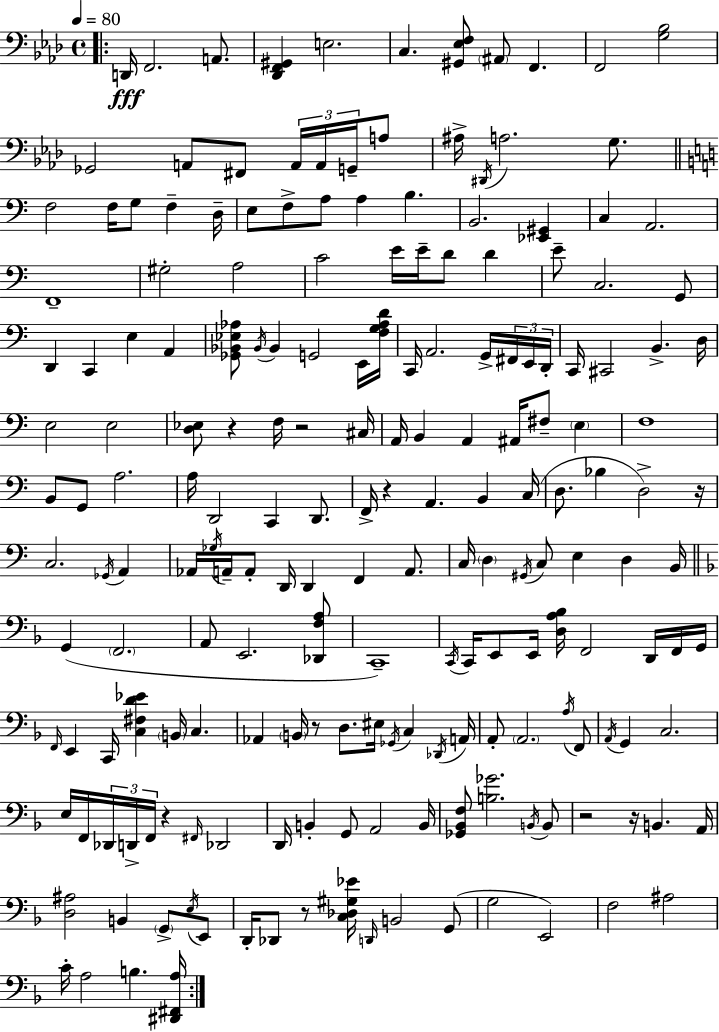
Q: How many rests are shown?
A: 9